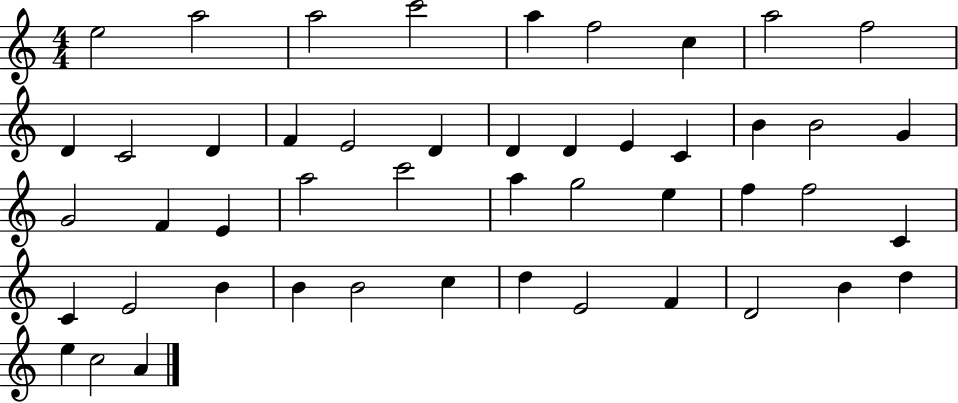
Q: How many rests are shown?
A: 0